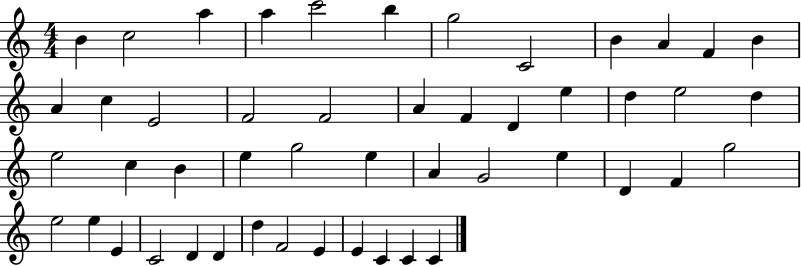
{
  \clef treble
  \numericTimeSignature
  \time 4/4
  \key c \major
  b'4 c''2 a''4 | a''4 c'''2 b''4 | g''2 c'2 | b'4 a'4 f'4 b'4 | \break a'4 c''4 e'2 | f'2 f'2 | a'4 f'4 d'4 e''4 | d''4 e''2 d''4 | \break e''2 c''4 b'4 | e''4 g''2 e''4 | a'4 g'2 e''4 | d'4 f'4 g''2 | \break e''2 e''4 e'4 | c'2 d'4 d'4 | d''4 f'2 e'4 | e'4 c'4 c'4 c'4 | \break \bar "|."
}